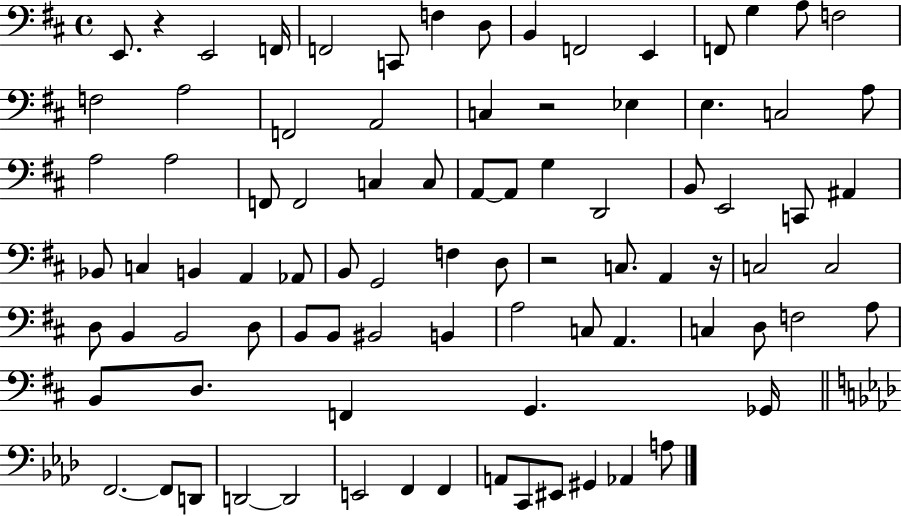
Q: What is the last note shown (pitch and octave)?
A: A3